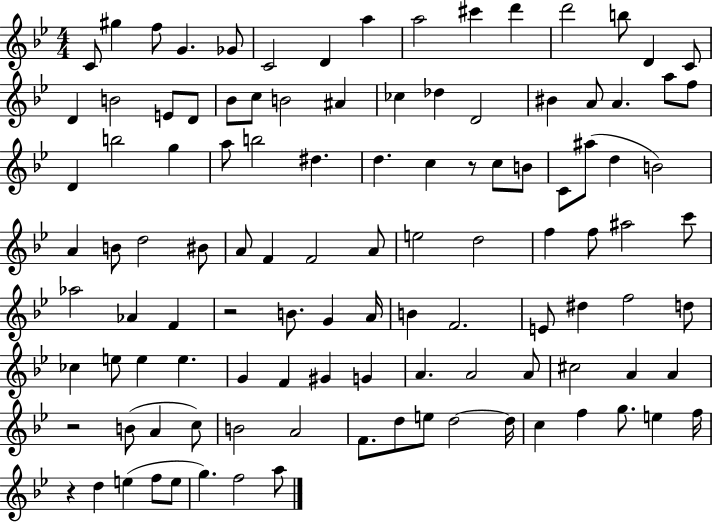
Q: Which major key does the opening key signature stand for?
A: Bb major